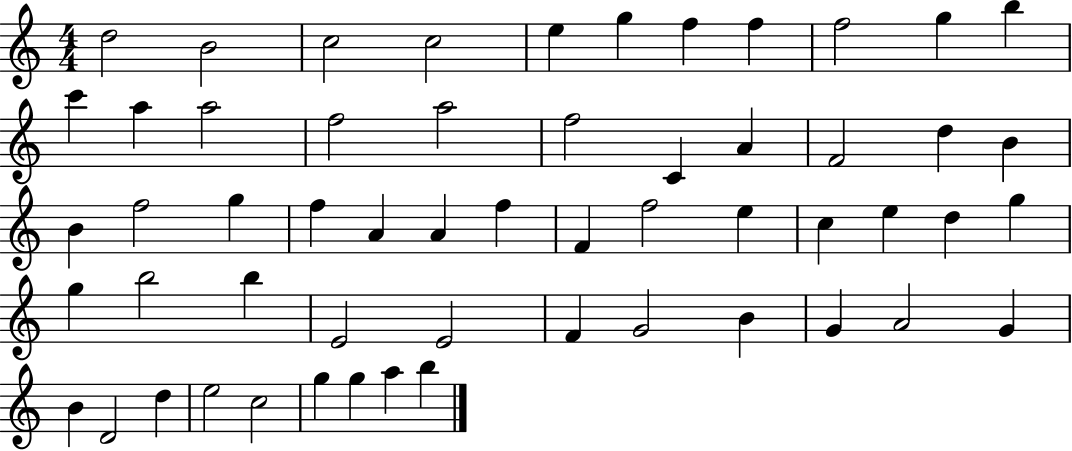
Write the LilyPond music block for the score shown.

{
  \clef treble
  \numericTimeSignature
  \time 4/4
  \key c \major
  d''2 b'2 | c''2 c''2 | e''4 g''4 f''4 f''4 | f''2 g''4 b''4 | \break c'''4 a''4 a''2 | f''2 a''2 | f''2 c'4 a'4 | f'2 d''4 b'4 | \break b'4 f''2 g''4 | f''4 a'4 a'4 f''4 | f'4 f''2 e''4 | c''4 e''4 d''4 g''4 | \break g''4 b''2 b''4 | e'2 e'2 | f'4 g'2 b'4 | g'4 a'2 g'4 | \break b'4 d'2 d''4 | e''2 c''2 | g''4 g''4 a''4 b''4 | \bar "|."
}